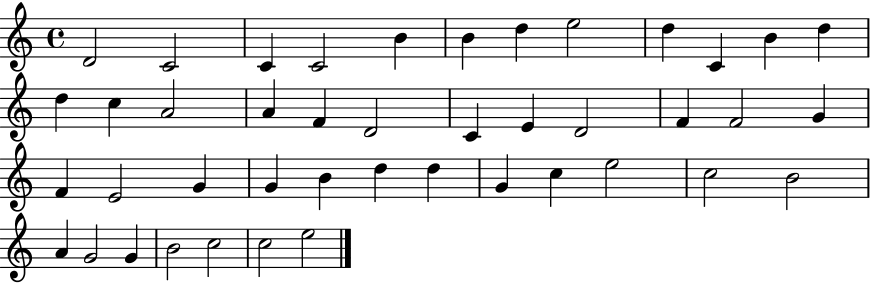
D4/h C4/h C4/q C4/h B4/q B4/q D5/q E5/h D5/q C4/q B4/q D5/q D5/q C5/q A4/h A4/q F4/q D4/h C4/q E4/q D4/h F4/q F4/h G4/q F4/q E4/h G4/q G4/q B4/q D5/q D5/q G4/q C5/q E5/h C5/h B4/h A4/q G4/h G4/q B4/h C5/h C5/h E5/h